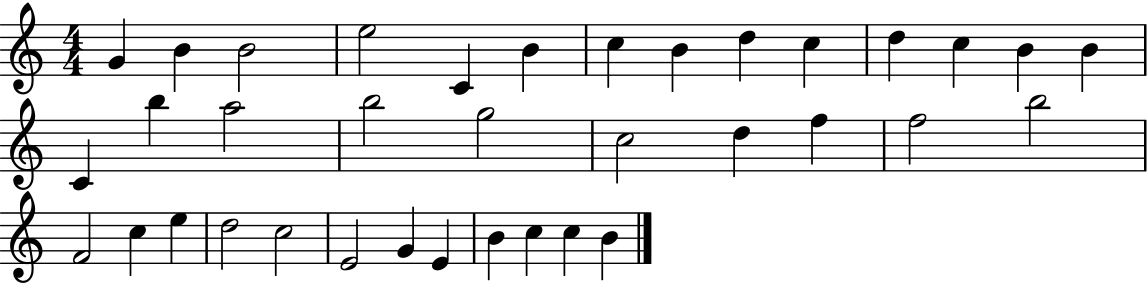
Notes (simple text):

G4/q B4/q B4/h E5/h C4/q B4/q C5/q B4/q D5/q C5/q D5/q C5/q B4/q B4/q C4/q B5/q A5/h B5/h G5/h C5/h D5/q F5/q F5/h B5/h F4/h C5/q E5/q D5/h C5/h E4/h G4/q E4/q B4/q C5/q C5/q B4/q